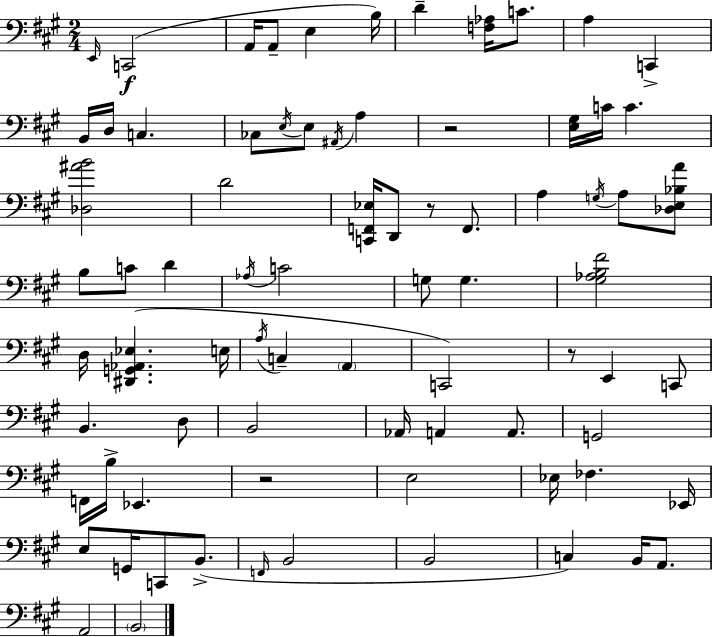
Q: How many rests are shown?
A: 4